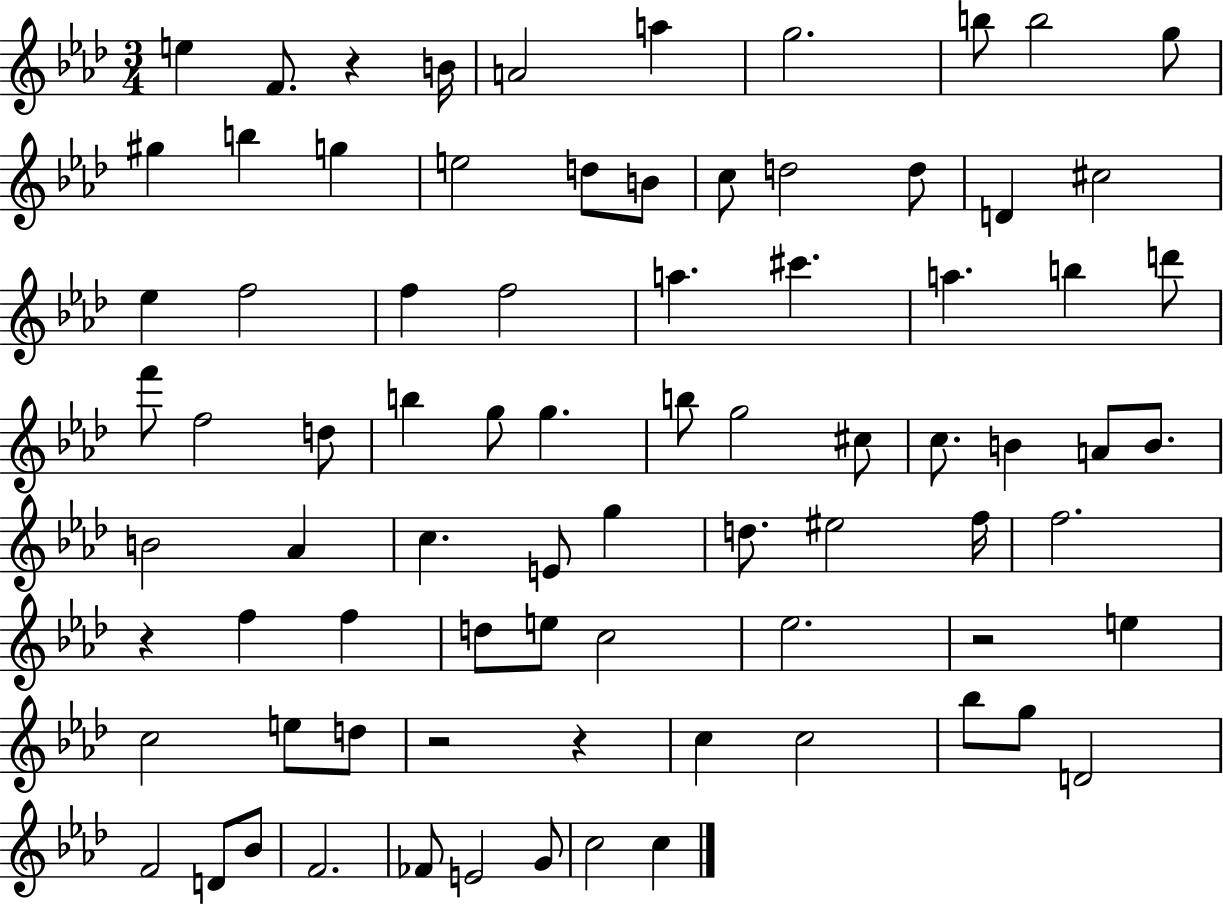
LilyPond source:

{
  \clef treble
  \numericTimeSignature
  \time 3/4
  \key aes \major
  e''4 f'8. r4 b'16 | a'2 a''4 | g''2. | b''8 b''2 g''8 | \break gis''4 b''4 g''4 | e''2 d''8 b'8 | c''8 d''2 d''8 | d'4 cis''2 | \break ees''4 f''2 | f''4 f''2 | a''4. cis'''4. | a''4. b''4 d'''8 | \break f'''8 f''2 d''8 | b''4 g''8 g''4. | b''8 g''2 cis''8 | c''8. b'4 a'8 b'8. | \break b'2 aes'4 | c''4. e'8 g''4 | d''8. eis''2 f''16 | f''2. | \break r4 f''4 f''4 | d''8 e''8 c''2 | ees''2. | r2 e''4 | \break c''2 e''8 d''8 | r2 r4 | c''4 c''2 | bes''8 g''8 d'2 | \break f'2 d'8 bes'8 | f'2. | fes'8 e'2 g'8 | c''2 c''4 | \break \bar "|."
}